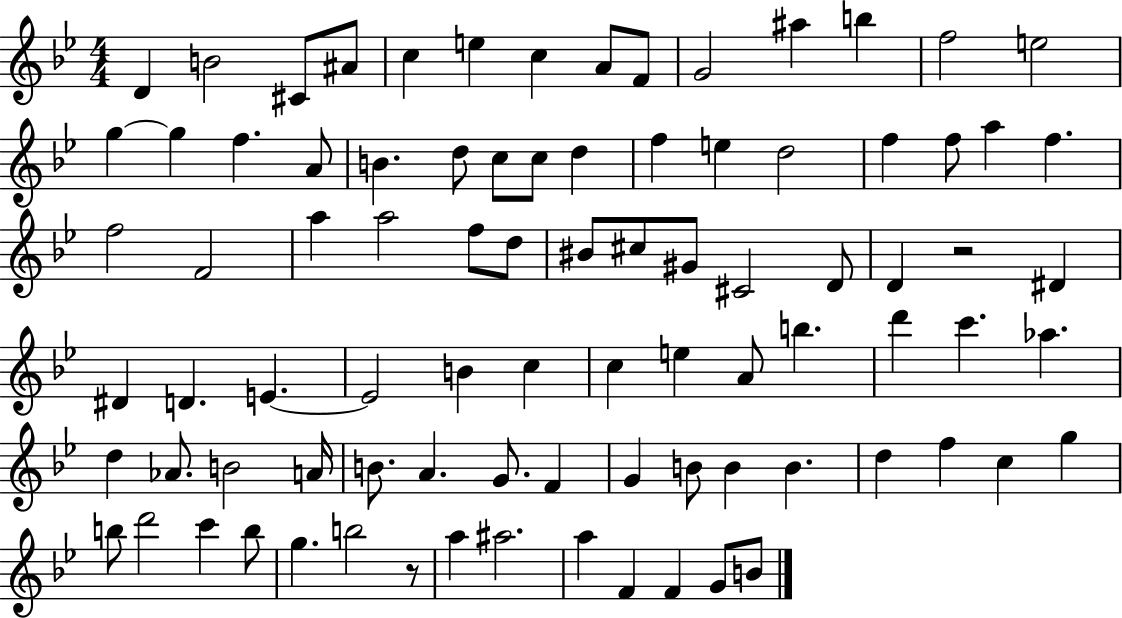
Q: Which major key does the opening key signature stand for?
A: Bb major